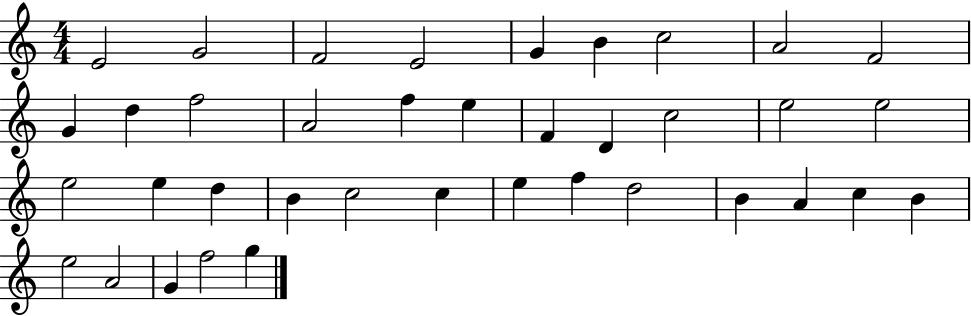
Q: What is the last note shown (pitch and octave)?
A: G5